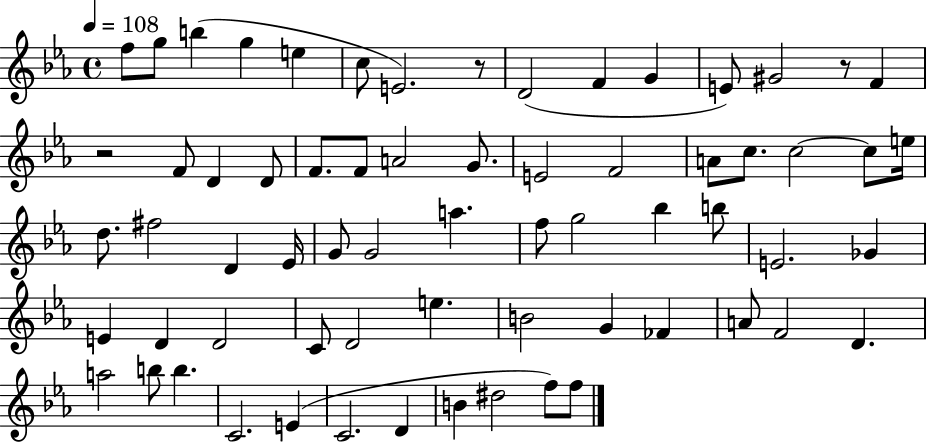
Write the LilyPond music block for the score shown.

{
  \clef treble
  \time 4/4
  \defaultTimeSignature
  \key ees \major
  \tempo 4 = 108
  f''8 g''8 b''4( g''4 e''4 | c''8 e'2.) r8 | d'2( f'4 g'4 | e'8) gis'2 r8 f'4 | \break r2 f'8 d'4 d'8 | f'8. f'8 a'2 g'8. | e'2 f'2 | a'8 c''8. c''2~ c''8 e''16 | \break d''8. fis''2 d'4 ees'16 | g'8 g'2 a''4. | f''8 g''2 bes''4 b''8 | e'2. ges'4 | \break e'4 d'4 d'2 | c'8 d'2 e''4. | b'2 g'4 fes'4 | a'8 f'2 d'4. | \break a''2 b''8 b''4. | c'2. e'4( | c'2. d'4 | b'4 dis''2 f''8) f''8 | \break \bar "|."
}